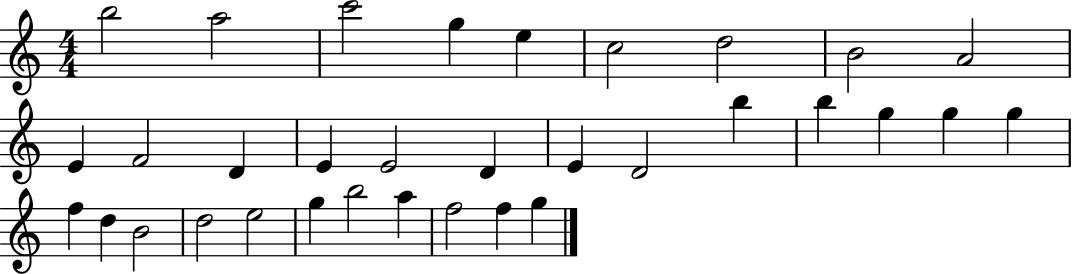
B5/h A5/h C6/h G5/q E5/q C5/h D5/h B4/h A4/h E4/q F4/h D4/q E4/q E4/h D4/q E4/q D4/h B5/q B5/q G5/q G5/q G5/q F5/q D5/q B4/h D5/h E5/h G5/q B5/h A5/q F5/h F5/q G5/q